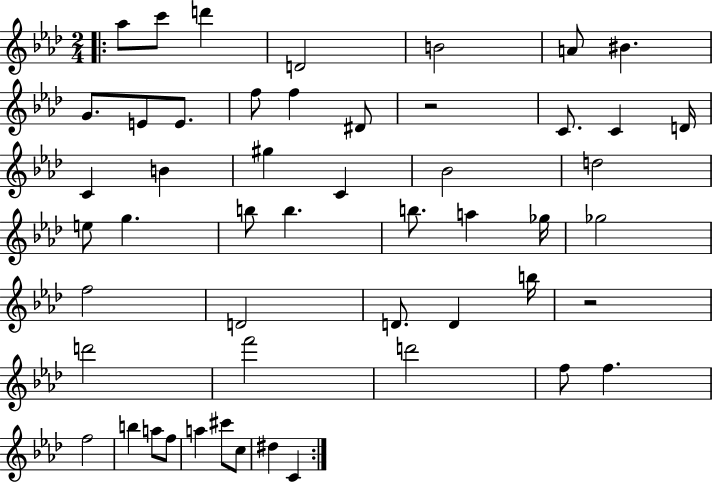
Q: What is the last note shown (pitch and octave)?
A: C4